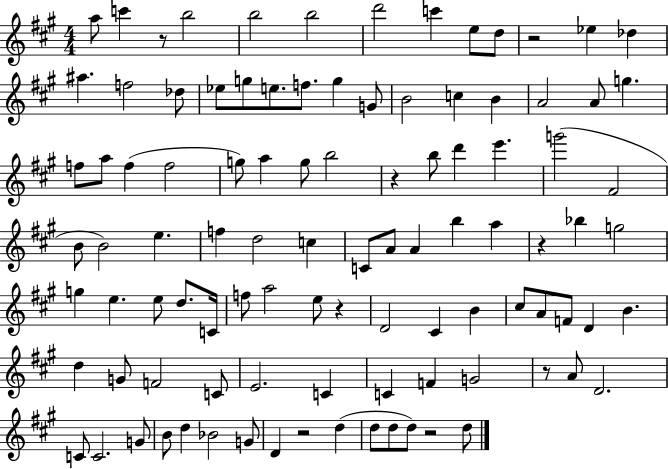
{
  \clef treble
  \numericTimeSignature
  \time 4/4
  \key a \major
  a''8 c'''4 r8 b''2 | b''2 b''2 | d'''2 c'''4 e''8 d''8 | r2 ees''4 des''4 | \break ais''4. f''2 des''8 | ees''8 g''8 e''8. f''8. g''4 g'8 | b'2 c''4 b'4 | a'2 a'8 g''4. | \break f''8 a''8 f''4( f''2 | g''8) a''4 g''8 b''2 | r4 b''8 d'''4 e'''4. | g'''2( fis'2 | \break b'8 b'2) e''4. | f''4 d''2 c''4 | c'8 a'8 a'4 b''4 a''4 | r4 bes''4 g''2 | \break g''4 e''4. e''8 d''8. c'16 | f''8 a''2 e''8 r4 | d'2 cis'4 b'4 | cis''8 a'8 f'8 d'4 b'4. | \break d''4 g'8 f'2 c'8 | e'2. c'4 | c'4 f'4 g'2 | r8 a'8 d'2. | \break c'8 c'2. g'8 | b'8 d''4 bes'2 g'8 | d'4 r2 d''4( | d''8 d''8 d''8) r2 d''8 | \break \bar "|."
}